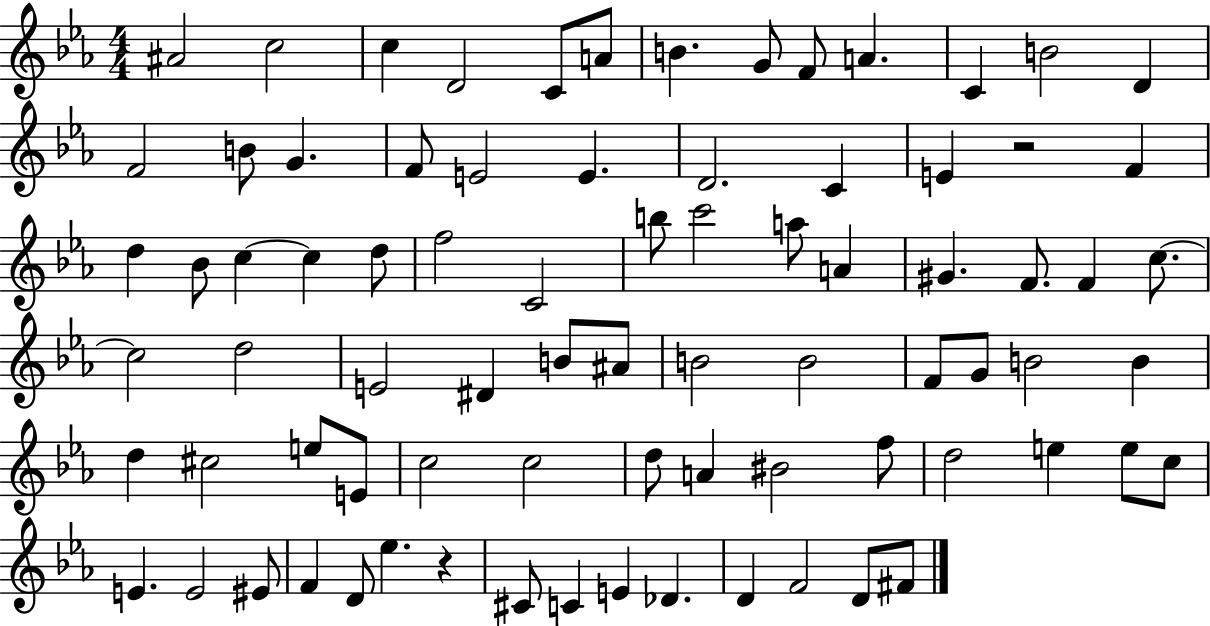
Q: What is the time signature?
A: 4/4